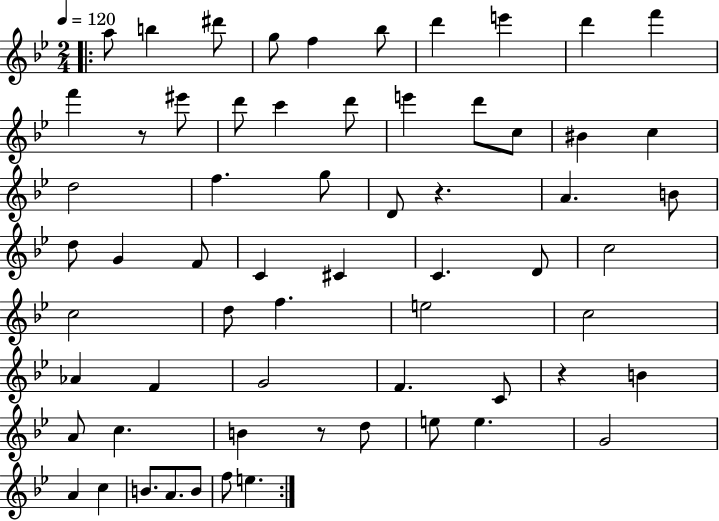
A5/e B5/q D#6/e G5/e F5/q Bb5/e D6/q E6/q D6/q F6/q F6/q R/e E#6/e D6/e C6/q D6/e E6/q D6/e C5/e B#4/q C5/q D5/h F5/q. G5/e D4/e R/q. A4/q. B4/e D5/e G4/q F4/e C4/q C#4/q C4/q. D4/e C5/h C5/h D5/e F5/q. E5/h C5/h Ab4/q F4/q G4/h F4/q. C4/e R/q B4/q A4/e C5/q. B4/q R/e D5/e E5/e E5/q. G4/h A4/q C5/q B4/e. A4/e. B4/e F5/e E5/q.